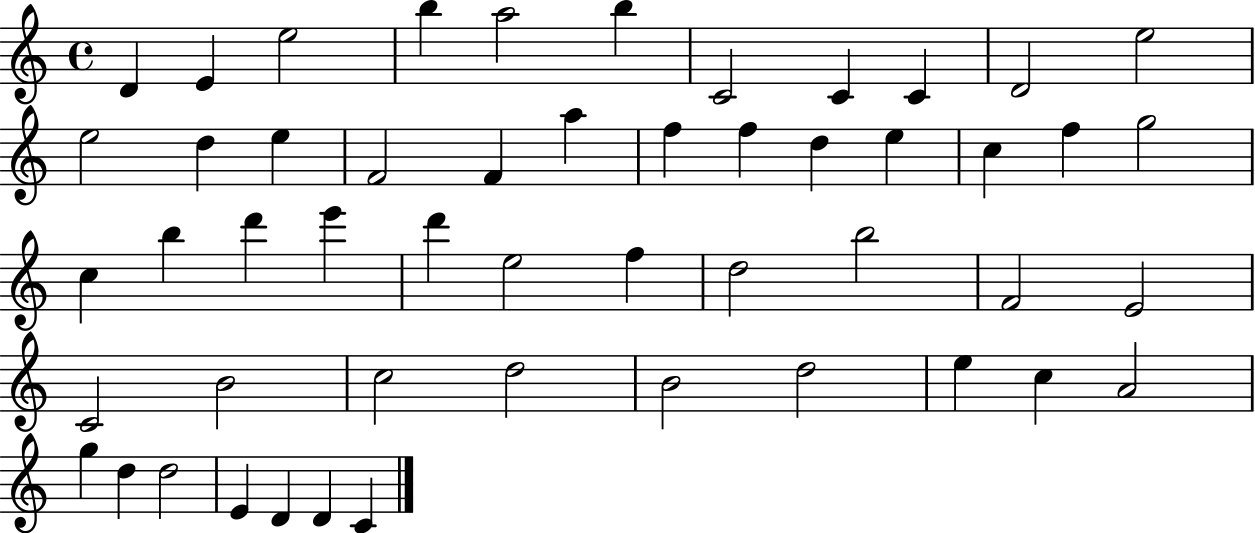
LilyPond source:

{
  \clef treble
  \time 4/4
  \defaultTimeSignature
  \key c \major
  d'4 e'4 e''2 | b''4 a''2 b''4 | c'2 c'4 c'4 | d'2 e''2 | \break e''2 d''4 e''4 | f'2 f'4 a''4 | f''4 f''4 d''4 e''4 | c''4 f''4 g''2 | \break c''4 b''4 d'''4 e'''4 | d'''4 e''2 f''4 | d''2 b''2 | f'2 e'2 | \break c'2 b'2 | c''2 d''2 | b'2 d''2 | e''4 c''4 a'2 | \break g''4 d''4 d''2 | e'4 d'4 d'4 c'4 | \bar "|."
}